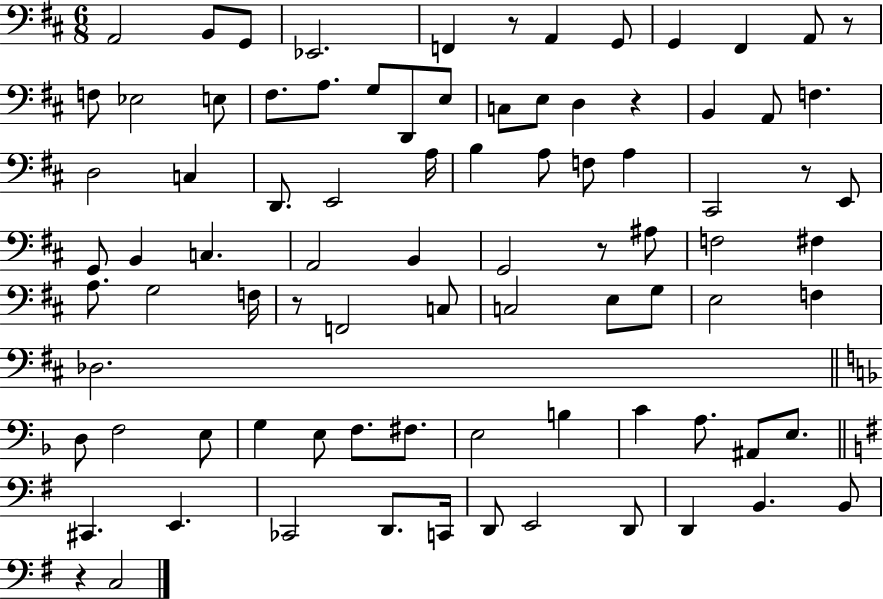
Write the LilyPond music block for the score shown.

{
  \clef bass
  \numericTimeSignature
  \time 6/8
  \key d \major
  a,2 b,8 g,8 | ees,2. | f,4 r8 a,4 g,8 | g,4 fis,4 a,8 r8 | \break f8 ees2 e8 | fis8. a8. g8 d,8 e8 | c8 e8 d4 r4 | b,4 a,8 f4. | \break d2 c4 | d,8. e,2 a16 | b4 a8 f8 a4 | cis,2 r8 e,8 | \break g,8 b,4 c4. | a,2 b,4 | g,2 r8 ais8 | f2 fis4 | \break a8. g2 f16 | r8 f,2 c8 | c2 e8 g8 | e2 f4 | \break des2. | \bar "||" \break \key d \minor d8 f2 e8 | g4 e8 f8. fis8. | e2 b4 | c'4 a8. ais,8 e8. | \break \bar "||" \break \key g \major cis,4. e,4. | ces,2 d,8. c,16 | d,8 e,2 d,8 | d,4 b,4. b,8 | \break r4 c2 | \bar "|."
}